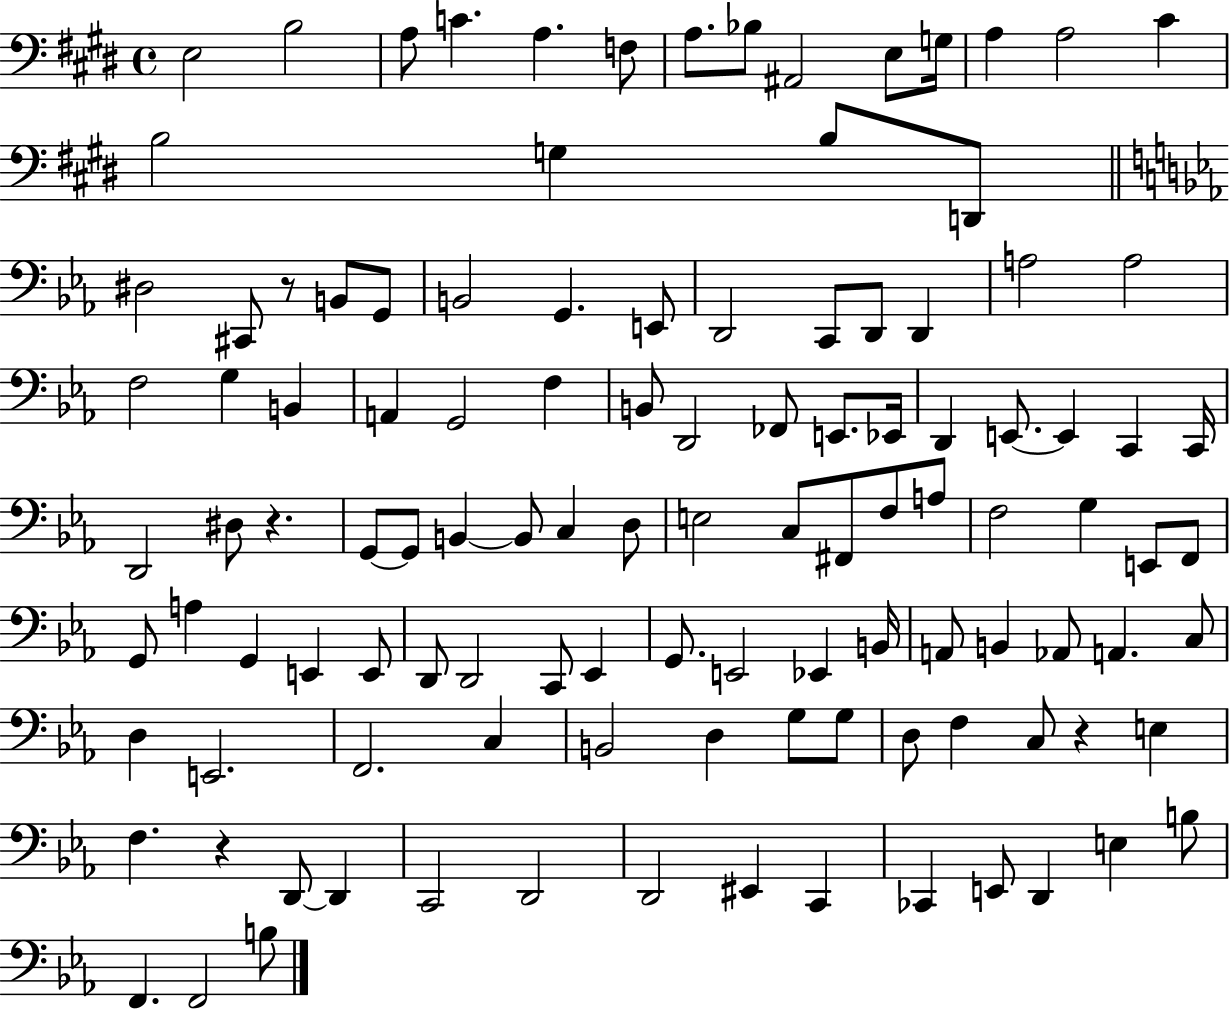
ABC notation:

X:1
T:
M:C
L:1/8
K:E clef=bass
E,4 B,4 | A, =C3 A,3 =F, | A,3/2 _B, ^A,,4 E, =G,/2 | A,2 A,4 C2 |
B,4 =G,2 B, =D,, ||
K:Cm clef=bass
^D,4 ^C,, z =B,, G,, | =B,,4 G,,3 =E,, | D,,4 C,, D,, D,,2 | =A,4 =A,4 |
F,4 G,2 =B,,2 | =A,,2 G,,4 F,2 | =B,, D,,4 _F,, =E,,3/2 _E,,/2 | D,,2 =E,,3/2- =E,,2 C,,2 C,,/2 |
D,,4 ^D, z3 | G,,- G,, =B,,2- =B,, C,2 D, | =E,4 C, ^F,, =F, =A, | F,4 G,2 =E,, F,, |
G,, =A,2 G,,2 =E,,2 =E,, | D,, D,,4 C,, E,,2 | G,,3/2 =E,,4 _E,,2 =B,,/2 | =A,, =B,,2 _A,, =A,,3 C, |
D,2 =E,,6 | F,,6 C,2 | =B,,4 D,2 G, G, | D, F,2 C, z2 =E,2 |
F,3 z2 D,,- D,,2 | C,,4 D,,4 | D,,4 ^E,,2 C,,2 | _C,,2 =E,, D,,2 =E,2 =B, |
F,,3 F,,4 =B, |]